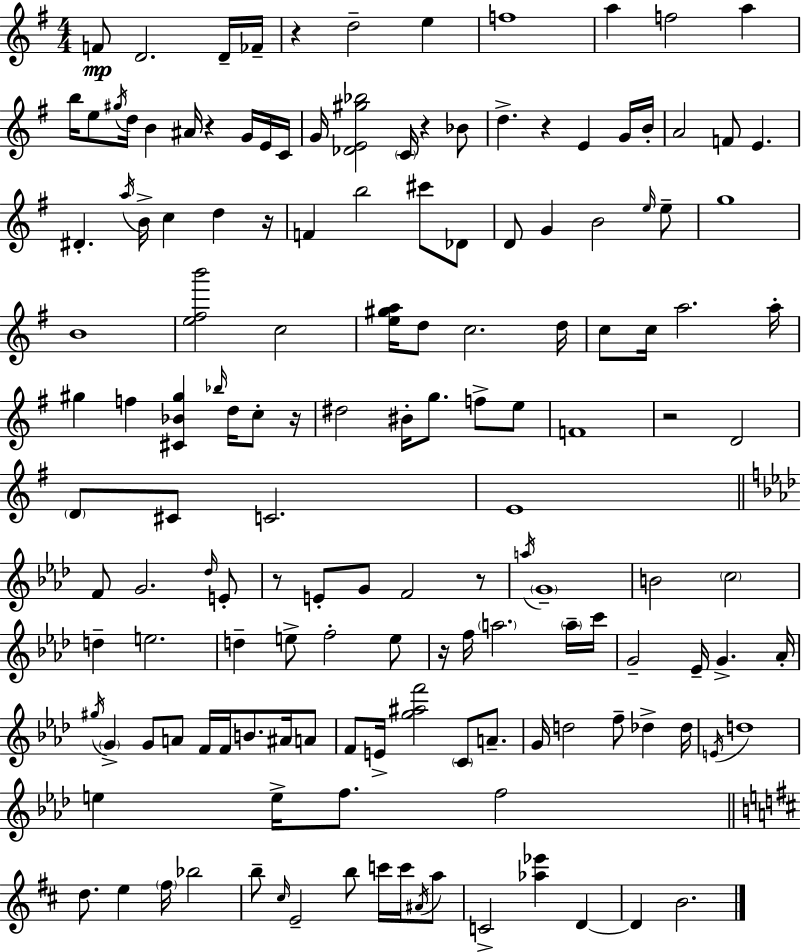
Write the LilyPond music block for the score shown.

{
  \clef treble
  \numericTimeSignature
  \time 4/4
  \key e \minor
  f'8\mp d'2. d'16-- fes'16-- | r4 d''2-- e''4 | f''1 | a''4 f''2 a''4 | \break b''16 e''8 \acciaccatura { gis''16 } d''16 b'4 ais'16 r4 g'16 e'16 c'16 | g'16 <des' e' gis'' bes''>2 \parenthesize c'16 r4 bes'8 | d''4.-> r4 e'4 g'16 b'16-. | a'2 f'8 e'4. | \break dis'4.-. \acciaccatura { a''16 } b'16-> c''4 d''4 r16 | f'4 b''2 cis'''8 des'8 | d'8 g'4 b'2 \grace { e''16 } e''8-- | g''1 | \break b'1 | <e'' fis'' b'''>2 c''2 | <e'' gis'' a''>16 d''8 c''2. d''16 | c''8 c''16 a''2. a''16-. | \break gis''4 f''4 <cis' bes' gis''>4 \grace { bes''16 } d''16 c''8-. r16 | dis''2 bis'16-. g''8. f''8-> e''8 | f'1 | r2 d'2 | \break \parenthesize d'8 cis'8 c'2. | e'1 | \bar "||" \break \key aes \major f'8 g'2. \grace { des''16 } e'8-. | r8 e'8-. g'8 f'2 r8 | \acciaccatura { a''16 } \parenthesize g'1-- | b'2 \parenthesize c''2 | \break d''4-- e''2. | d''4-- e''8-> f''2-. e''8 | r16 f''16 \parenthesize a''2. \parenthesize a''16-- c'''16 | g'2-- ees'16-- g'4.-> aes'16-. | \break \acciaccatura { gis''16 } \parenthesize g'4-> g'8 a'8 f'16 f'16 b'8. ais'16 a'8 | f'8 e'16-> <g'' ais'' f'''>2 \parenthesize c'8 a'8.-- | g'16 d''2 f''8-- des''4-> des''16 | \acciaccatura { e'16 } d''1 | \break e''4 e''16-> f''8. f''2 | \bar "||" \break \key d \major d''8. e''4 \parenthesize fis''16 bes''2 | b''8-- \grace { cis''16 } e'2-- b''8 c'''16 c'''16 \acciaccatura { ais'16 } a''8 | c'2-> <aes'' ees'''>4 d'4~ | d'4 b'2. | \break \bar "|."
}